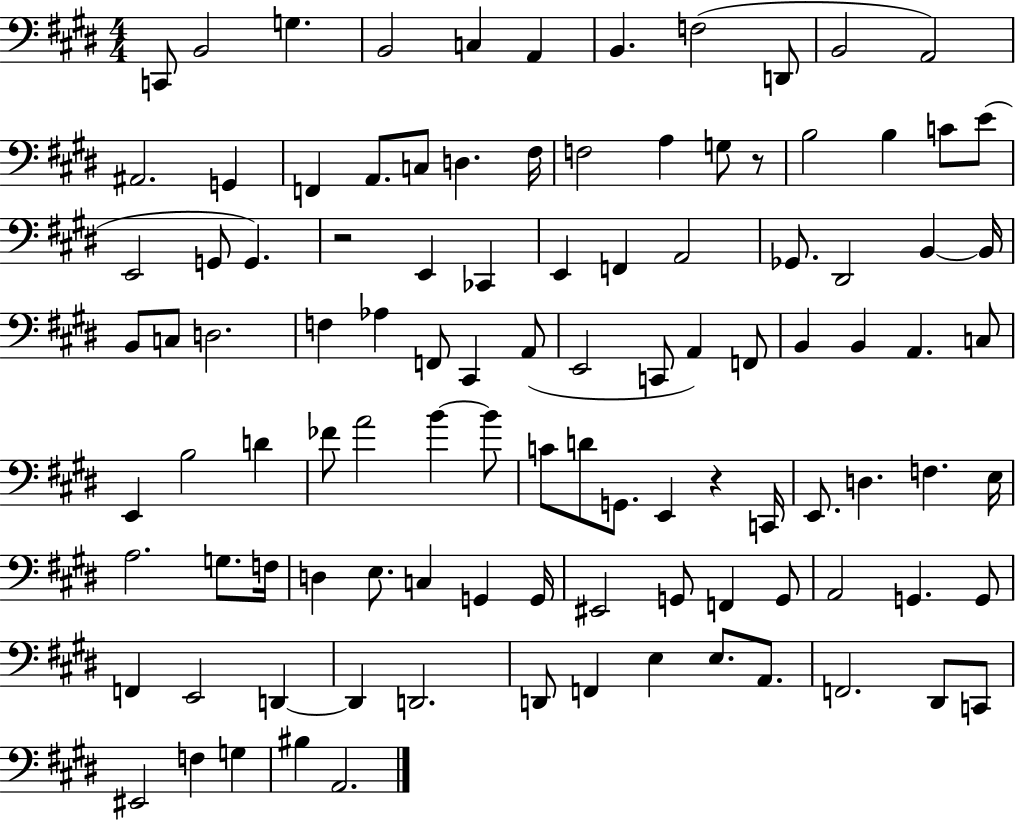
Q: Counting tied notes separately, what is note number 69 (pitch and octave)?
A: E3